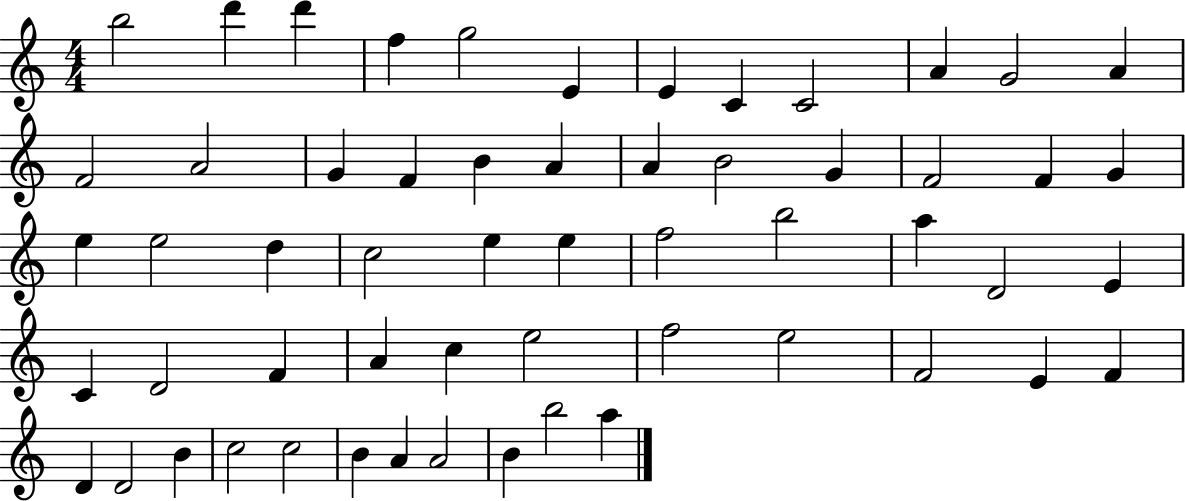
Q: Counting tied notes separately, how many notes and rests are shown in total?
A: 57